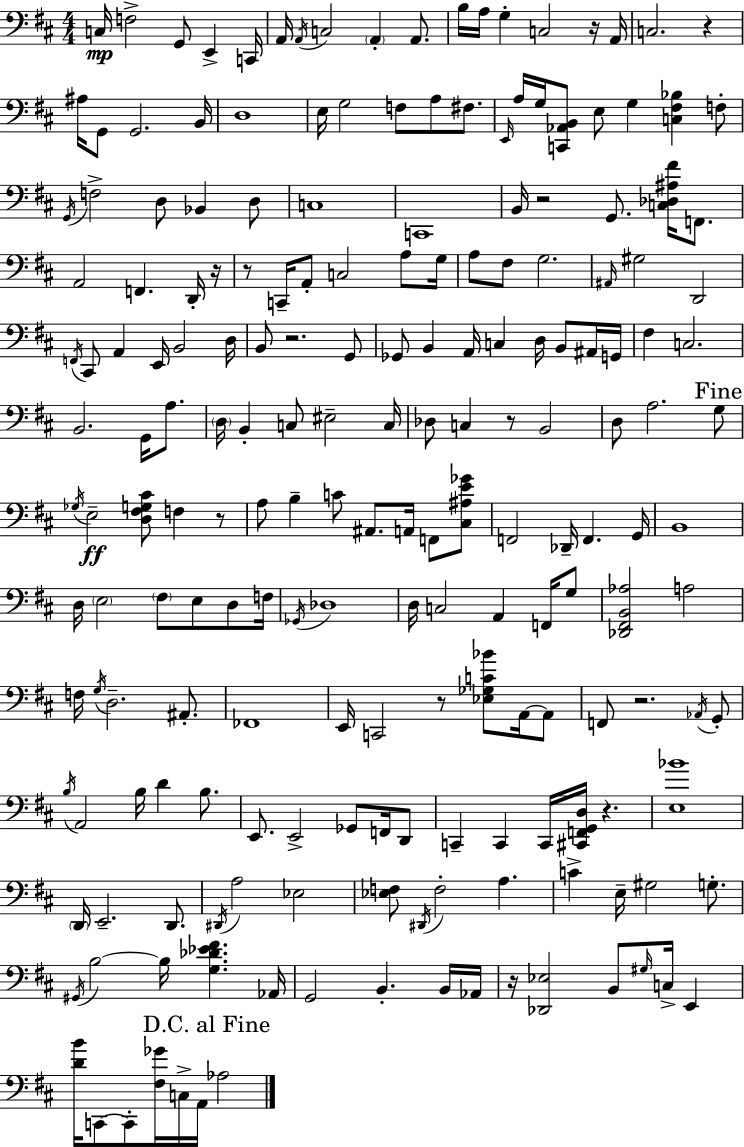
{
  \clef bass
  \numericTimeSignature
  \time 4/4
  \key d \major
  c16\mp f2-> g,8 e,4-> c,16 | a,16 \acciaccatura { a,16 } c2 \parenthesize a,4-. a,8. | b16 a16 g4-. c2 r16 a,16 | c2. r4 | \break ais16 g,8 g,2. b,16 | d1 | e16 g2 f8 a8 fis8. | \grace { e,16 } a16 g16 <c, aes, b,>8 e8 g4 <c fis bes>4 f8-. | \break \acciaccatura { g,16 } f2-> d8 bes,4 d8 | c1 | c,1 | b,16 r2 g,8. <c des ais fis'>16 f,8. | \break a,2 f,4. d,16-. r16 | r8 c,16-- a,8-. c2 a8 g16 | a8 fis8 g2. | \grace { ais,16 } gis2 d,2 | \break \acciaccatura { f,16 } cis,8 a,4 e,16 b,2 d16 | b,8 r2. g,8 | ges,8 b,4 a,16 c4 d16 b,8 ais,16 g,16 | fis4 c2. | \break b,2. g,16 a8. | \parenthesize d16 b,4-. c8 eis2-- c16 | des8 c4 r8 b,2 | d8 a2. g8 | \break \once \override Score.RehearsalMark.break-visibility = #begin-of-line-invisible \once \override Score.RehearsalMark.self-alignment-X = #RIGHT \mark "Fine" \acciaccatura { ges16 }\ff e2-- <d fis g cis'>8 f4 r8 | a8 b4-- c'8 ais,8. a,16 f,8 <cis ais e' ges'>8 | f,2 des,16-- f,4. g,16 | b,1 | \break d16 \parenthesize e2 \parenthesize fis8 e8 d8 f16 | \acciaccatura { ges,16 } des1 | d16 c2 a,4 f,16 g8 | <des, fis, b, aes>2 a2 | \break f16 \acciaccatura { g16 } d2.-- ais,8.-. | fes,1 | e,16 c,2 r8 <ees ges c' bes'>8 a,16~ a,8 | f,8 r2. \acciaccatura { aes,16 } g,8-. | \break \acciaccatura { b16 } a,2 b16 d'4 b8. | e,8. e,2-> ges,8 f,16 d,8 | c,4-- c,4 c,16 <cis, f, g, d>16 r4. | <e bes'>1 | \break \parenthesize d,16 e,2.-- d,8. | \acciaccatura { dis,16 } a2 ees2 | <ees f>8 \acciaccatura { dis,16 } f2-. a4. | c'4-> e16-- gis2 g8.-. | \break \acciaccatura { gis,16 } b2~ b16 <g des' ees' fis'>4. aes,16 | g,2 b,4.-. b,16 aes,16 | r16 <des, ees>2 b,8 \grace { gis16 } c16-> e,4 | <d' b'>16 c,8~ c,8-. <fis ges'>16 c16-> a,16 aes2 | \break \once \override Score.RehearsalMark.break-visibility = #begin-of-line-invisible \once \override Score.RehearsalMark.self-alignment-X = #RIGHT \mark "D.C. al Fine" \bar "|."
}